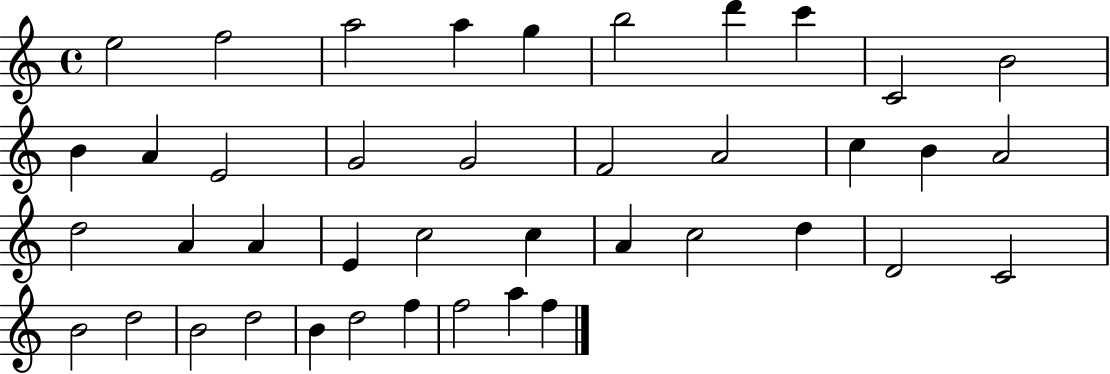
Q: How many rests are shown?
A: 0